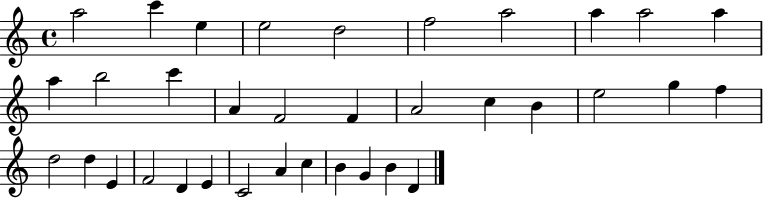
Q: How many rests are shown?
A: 0